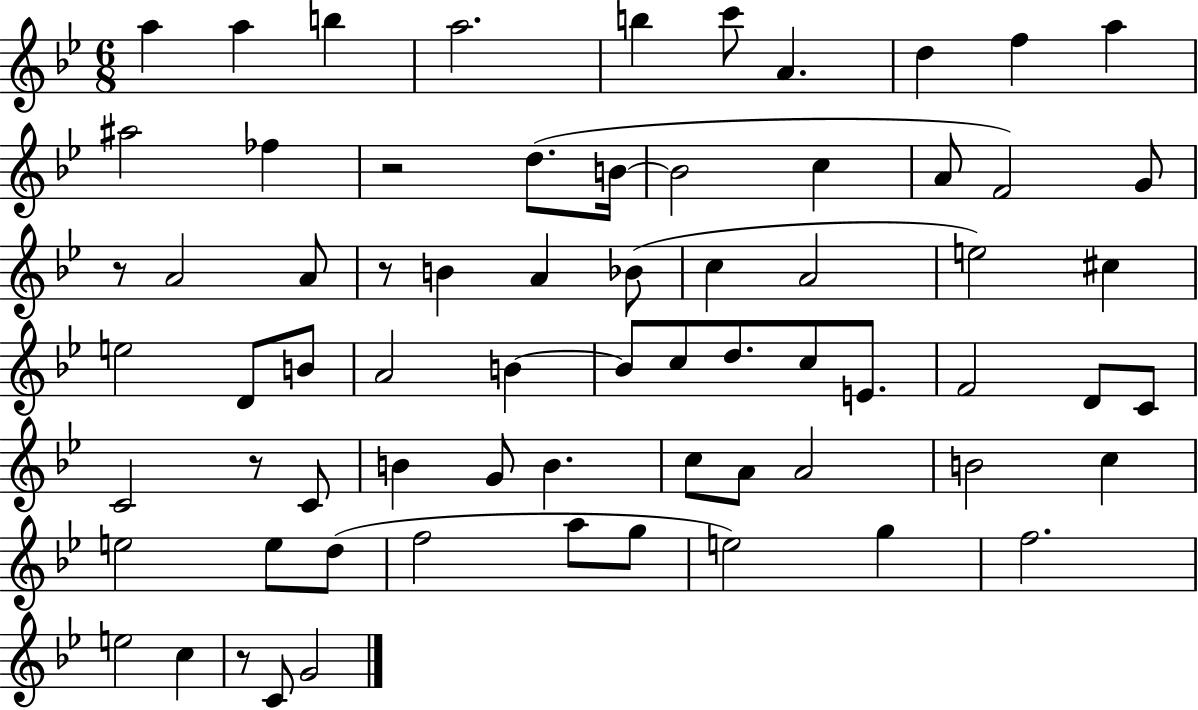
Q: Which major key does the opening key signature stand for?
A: Bb major